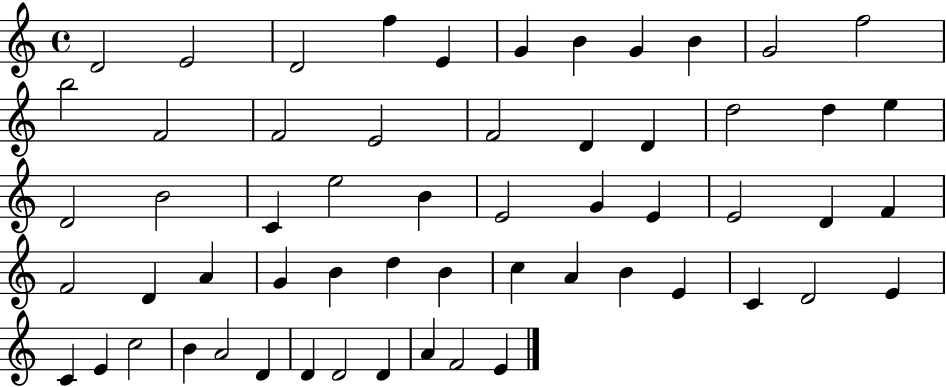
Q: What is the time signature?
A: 4/4